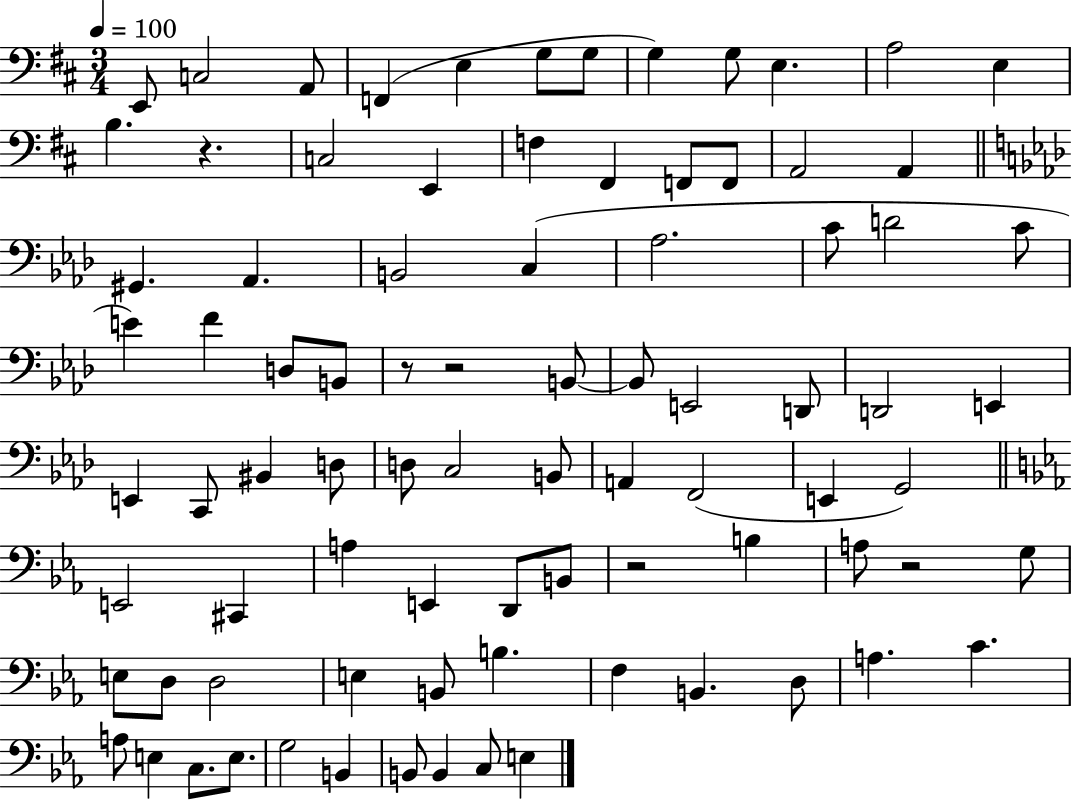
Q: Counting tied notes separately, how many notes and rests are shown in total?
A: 85